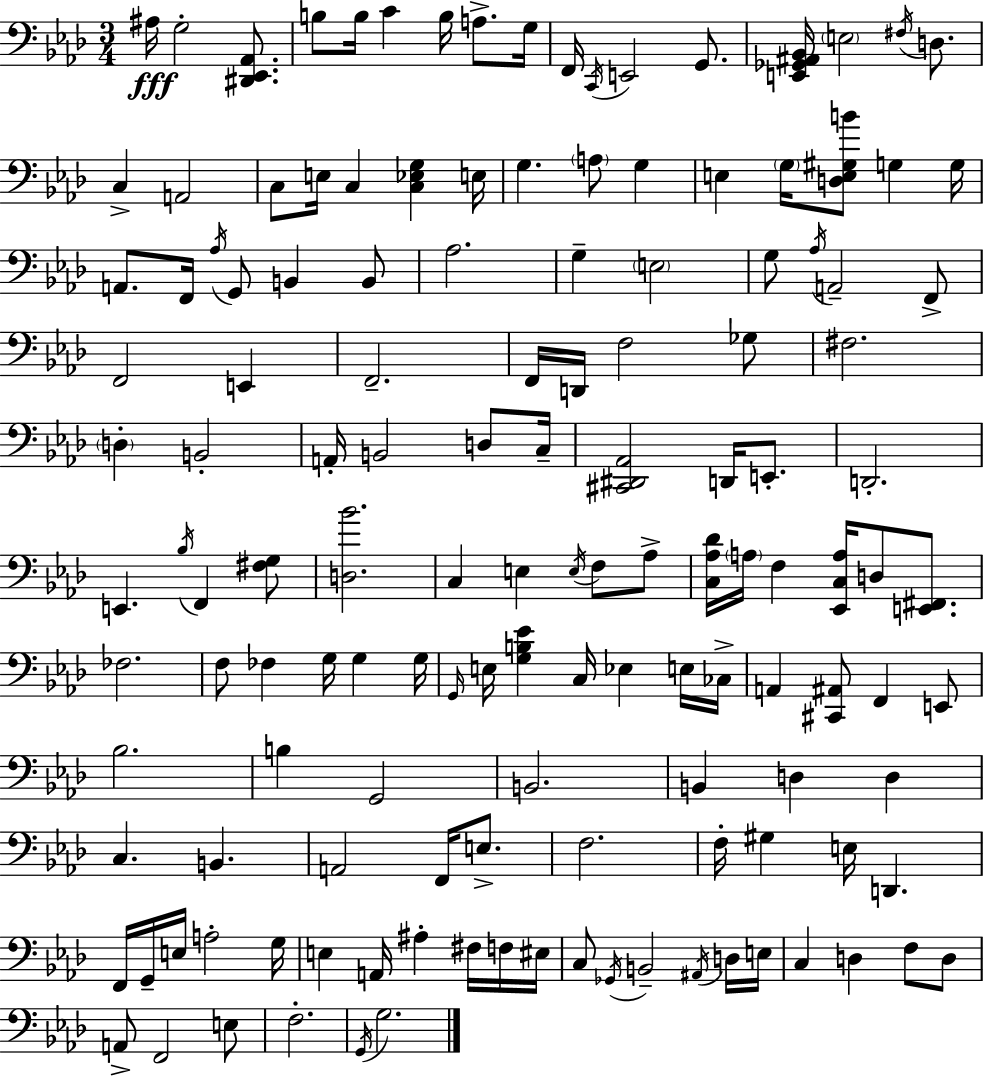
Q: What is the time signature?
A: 3/4